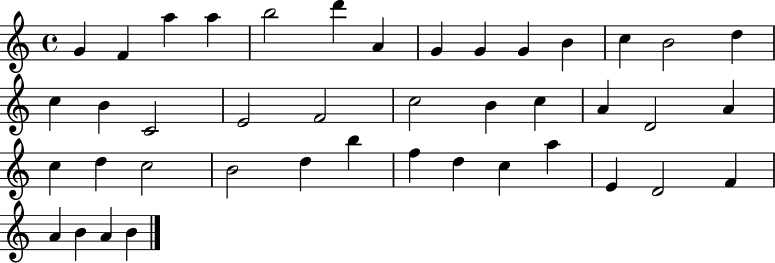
X:1
T:
M:C
L:1/8
K:C
G2 F2 a2 a2 | b4 d'2 A2 | G2 G2 G2 B2 | c2 B4 d2 |
c2 B2 C4 | E4 F4 | c4 B2 c2 | A2 D4 A2 |
c2 d2 c4 | B4 d2 b2 | f2 d2 c2 a2 | E2 D4 F2 |
A2 B2 A2 B2 |]